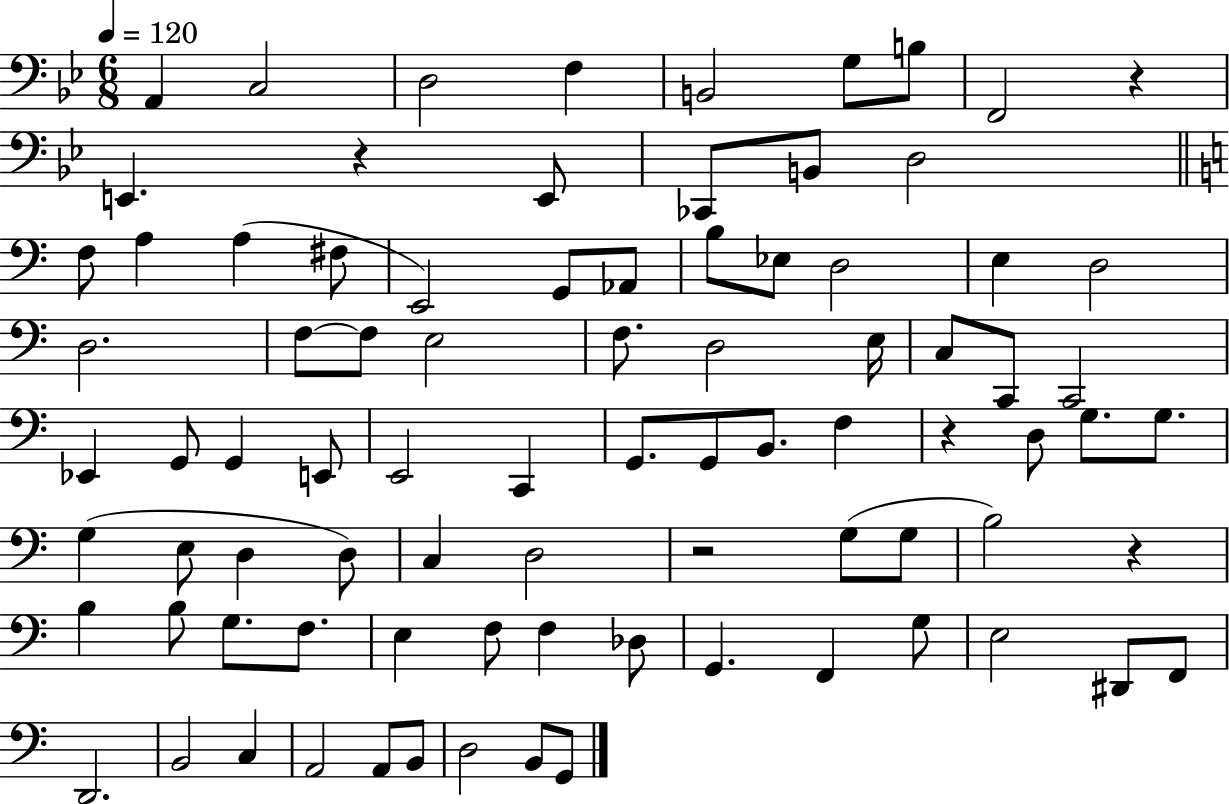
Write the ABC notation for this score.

X:1
T:
M:6/8
L:1/8
Q:1/4=120
K:Bb clef=bass
A,,2 C,4 | D,4 F,2 | =B,,4 G, =B, | F,,4 z2 |
=E,,3 z2 =E,, | _C,, =B,, D,4 ||
K:C clef=bass
F, A,2 (A,2 ^F, | E,,4) G,, _A,, | B, _E, D,4 | E,2 D,4 |
D,6 | F,- F, E,4 | F,3/2 D,4 E,/2 | C, C,, C,,4 |
_E,,2 G,, G,,2 =E,, | E,,4 C,,2 | G,,3/2 G,, B,,3/2 F,2 | z2 D, G,3/2 G,3/2 |
(G,2 E, D,2 D,) | C,2 D,4 | z4 (G, G, | B,4) z2 |
B,2 B, G,3/2 F,3/2 | E,2 F, F,2 _D, | G,,3 F,,2 G, | E,4 ^D,, F,, |
D,,6 | B,,4 C,2 | A,,4 A,, B,, | D,4 B,, G,, |]